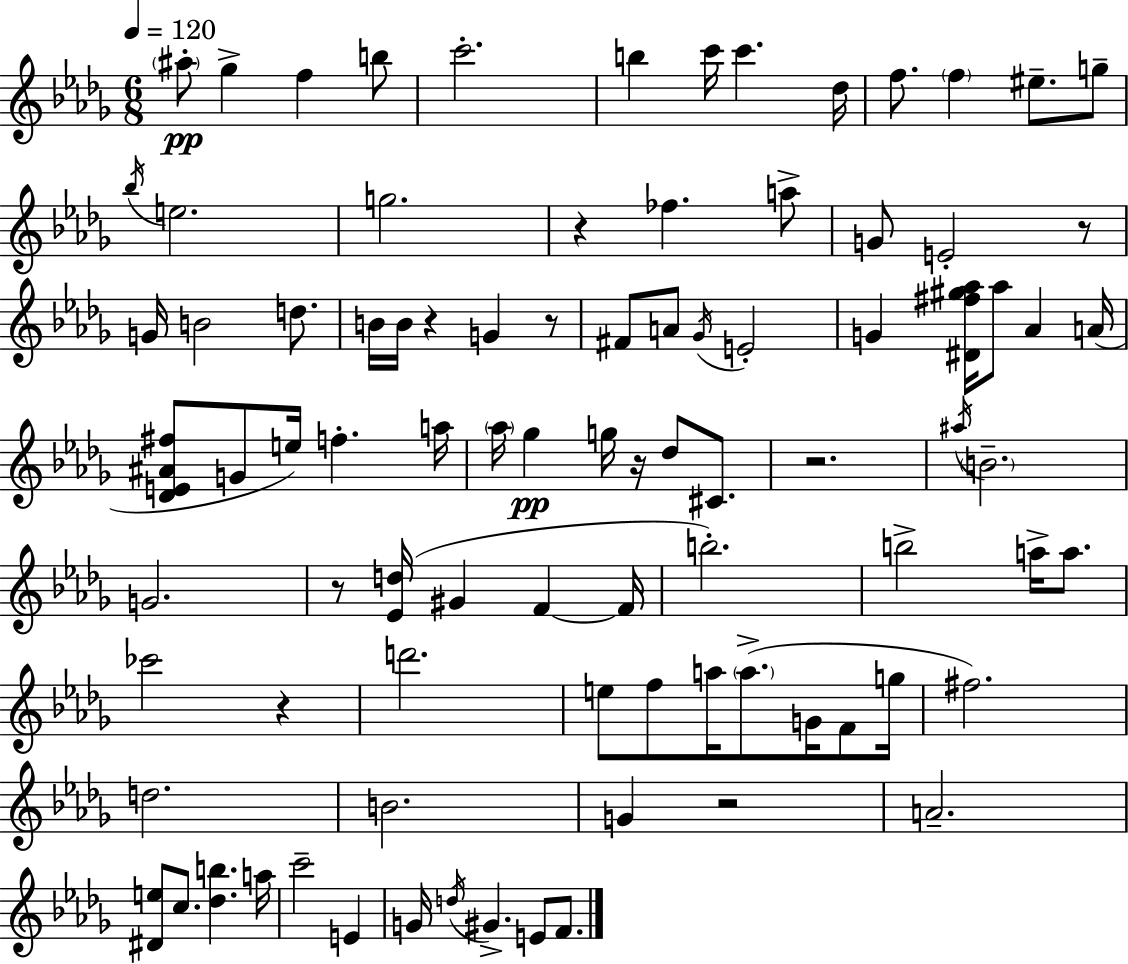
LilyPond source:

{
  \clef treble
  \numericTimeSignature
  \time 6/8
  \key bes \minor
  \tempo 4 = 120
  \parenthesize ais''8-.\pp ges''4-> f''4 b''8 | c'''2.-. | b''4 c'''16 c'''4. des''16 | f''8. \parenthesize f''4 eis''8.-- g''8-- | \break \acciaccatura { bes''16 } e''2. | g''2. | r4 fes''4. a''8-> | g'8 e'2-. r8 | \break g'16 b'2 d''8. | b'16 b'16 r4 g'4 r8 | fis'8 a'8 \acciaccatura { ges'16 } e'2-. | g'4 <dis' fis'' gis'' aes''>16 aes''8 aes'4 a'16( | \break <des' e' ais' fis''>8 g'8 e''16) f''4.-. a''16 | \parenthesize aes''16 ges''4\pp g''16 r16 des''8 cis'8. | r2. | \acciaccatura { ais''16 } \parenthesize b'2.-- | \break g'2. | r8 <ees' d''>16( gis'4 f'4~ f'16 | b''2.-.) | b''2-> a''16-> a''8. | \break ces'''2 r4 | d'''2. | e''8 f''8 a''16 \parenthesize a''8.->( g'16 f'8 g''16 | fis''2.) | \break d''2. | b'2. | g'4 r2 | a'2.-- | \break <dis' e''>8 c''8. <des'' b''>4. a''16 | c'''2-- e'4 | g'16 \acciaccatura { d''16 } gis'4.-> e'8 f'8. | \bar "|."
}